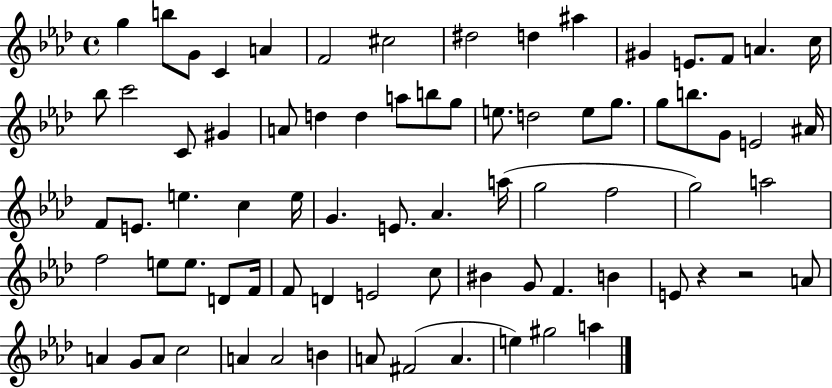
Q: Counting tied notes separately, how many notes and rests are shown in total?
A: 77